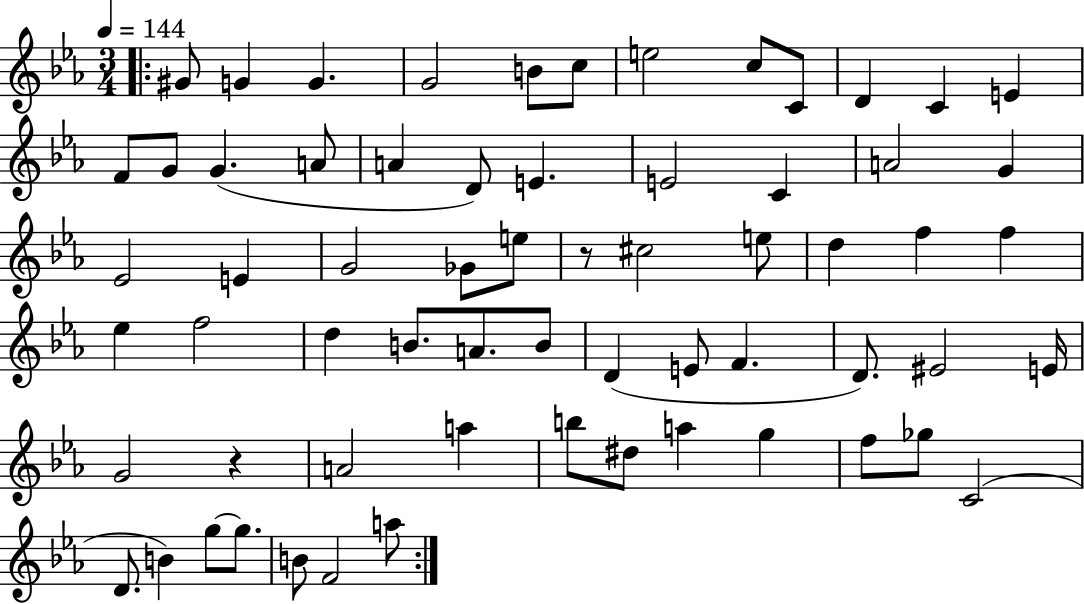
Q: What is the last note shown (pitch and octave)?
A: A5